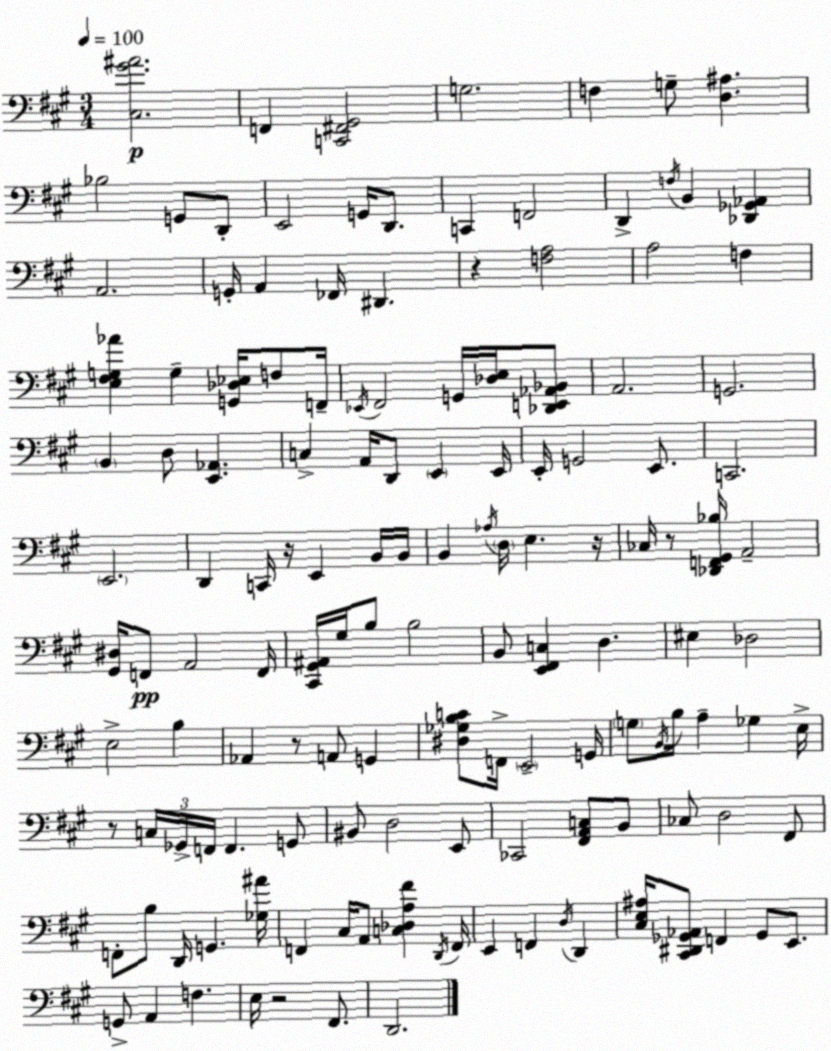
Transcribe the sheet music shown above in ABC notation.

X:1
T:
M:3/4
L:1/8
Q:1/4=100
K:A clef=bass
!p![C,G^A]6 | =F,,2 [=C,,^F,,G,,]4 | =G,6 | =F,2 !tenuto!=G, [D,^A,]3 |
_B,4 =G,, .D,, | E,,4 =G,,/2 D,,3/2 | =C,,2 =F,,4 | !accent!D,,2 {/=F,/2} B,,2 [_D,,_G,,_A,,]2 |
A,,6 | .=G,,/2 A,,2 _F,,/2 ^D,,3 | z2 [=F,A,]4 | A,4 =F,2 |
[E,F,=G,_A]2 !tenuto!=G,2 [=G,,_D,_E,]/2 =F, !tenuto!=F,,/2 | {/_E,,/2} F,,4 =G,,/2 [_D,=E,]/2 [_D,,=E,,_A,,_B,,] | A,,6 | =G,,6 |
B,,2 D, [E,,_A,,]3 | !accent!=C,2 A,,/2 D,, E,,2 E,,/2 | .E,,/2 =G,,4 E,,3/2 | =C,,6 |
E,,6 | D,,2 =C,,/2 z/2 E,,2 B,,/2 B,,/2 | B,,2 {/_A,/2} D,/2 E,3 z/2 | _C,/2 z [_D,,=F,,G,,_B,]/2 !tenuto!A,,4 |
[G,,^D,]/2 !pp!=F,, A,,4 =F,,/2 | [C,,G,,^A,,]/2 G,/2 B, B,4 | B,, [E,,F,,=C,]2 D,3 | ^E,2 _D,4 |
!accent!E,4 B,2 | _A,,2 z =A,, =G,,2 | [^D,_G,B,=C] !accent!=F,,/2 !tenuto!E,,4 =G,,/2 | =G, {/B,,/2} B,/2 !tenuto!A,2 _G,2 !accent!E,/2 |
z (3=C,/2 !accent!_G,,/2 =F,,/2 =F,,3 =G,, | ^B,, D,4 E,, | _C,,4 [F,,A,,=C,] B,, | _C, D,4 F,, |
.=F,, B, D,,/2 =G,,3 [_G,^A]/2 | =F,,2 C,/2 A,, [=C,_D,A,^F]2 {/=D,,/2} =F,,/2 | E,,2 =F,,2 {/D,/2} D,,2 | [C,E,^A,]/2 [C,,^D,,_G,,_A,,] =F,,2 _G,, E,,3/2 |
!accent!=G,, A,,2 =F,3 | E,/2 z4 F,,3/2 | D,,6 |]